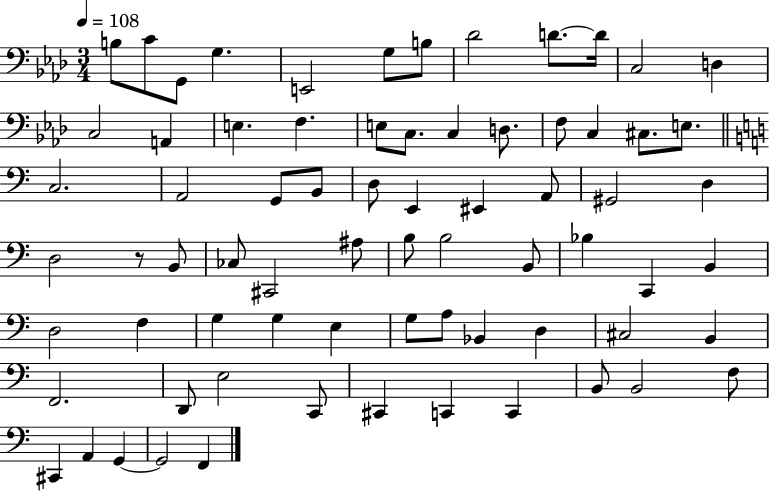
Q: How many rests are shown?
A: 1